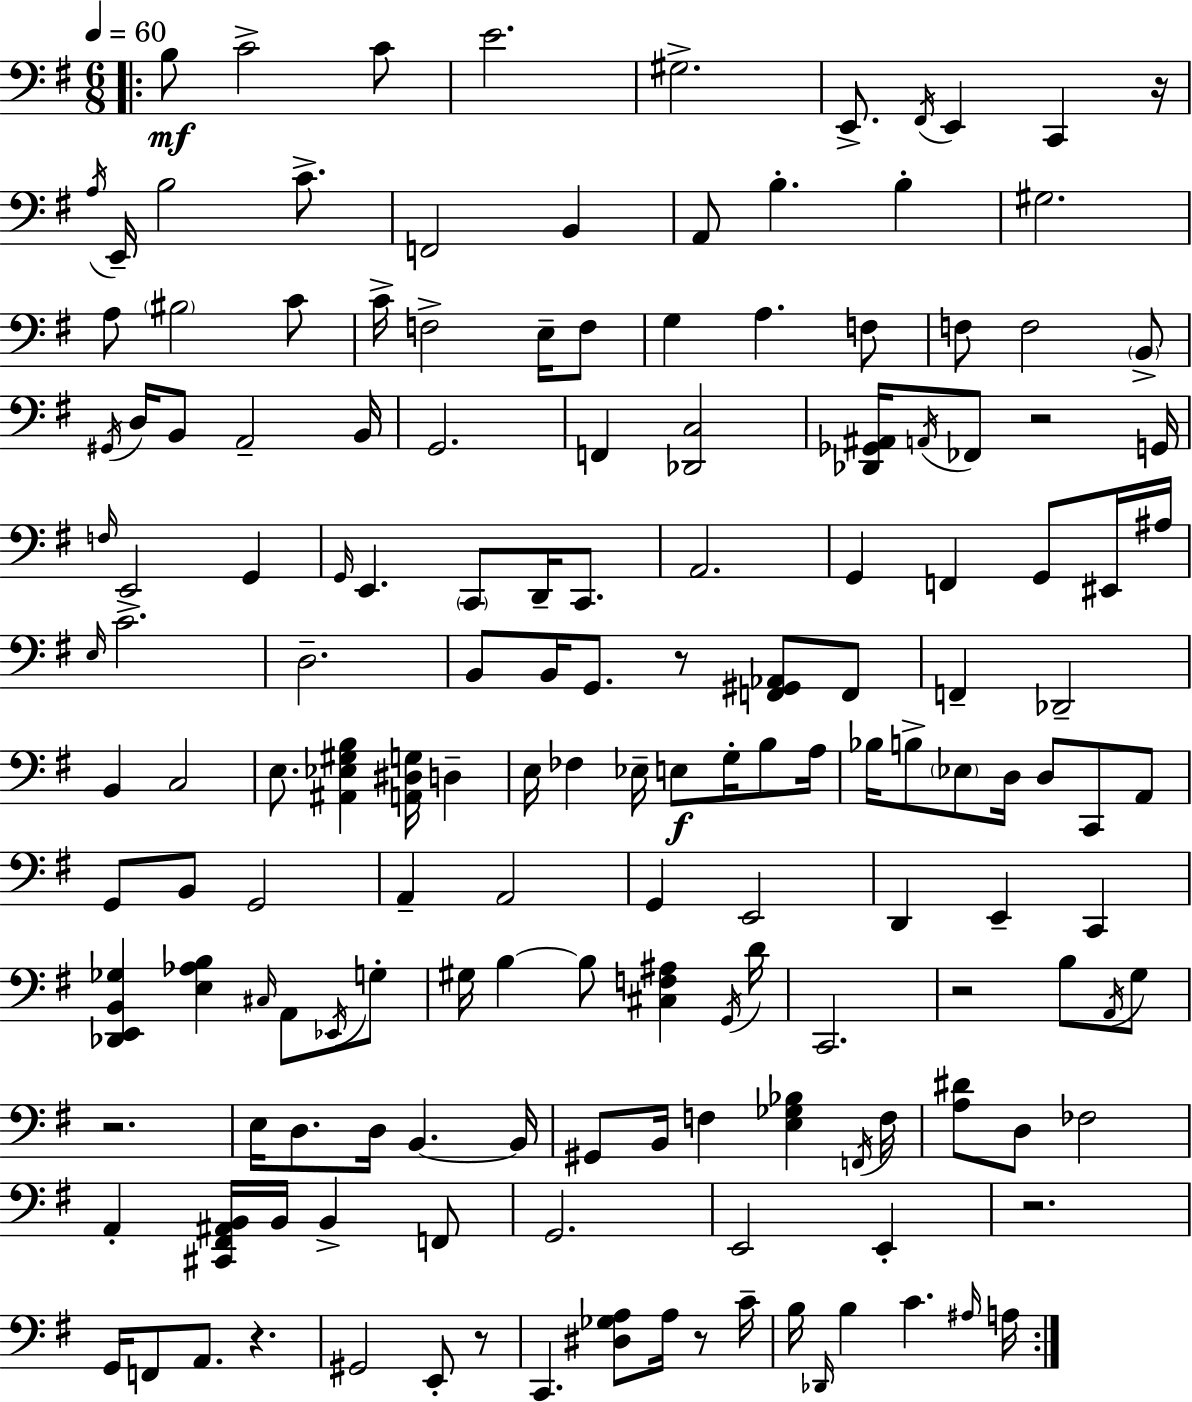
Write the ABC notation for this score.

X:1
T:
M:6/8
L:1/8
Q:1/4=60
K:G clef=bass
|: !mf!B, !accent!C4 C | E6 | !accent!^G,6 | !accent!E,,3/2 {/F,,/2} E,,2 C,,2 z/2 |
{/A,/2} !tenuto!E,,/2 B,4 !accent!C3/2 | =F,,4 B,,2 | A,, .B,3 .B,2 | ^G,6 |
A, ^B,4 C | !accent!C/2 !accent!=F,4 !tenuto!E,/2 =F, | G,2 A,3 =F, | =F, =F,4 !accent!B,, |
{/^G,,/2} D,/2 B,, !tenuto!A,,4 B,,/2 | G,,6 | =F,,2 [_D,,C,]4 | [_D,,_G,,^A,,]/2 {/=A,,/2} _F,, z4 =G,,/2 |
{=F,/2} !accent!E,,4 G,,2 | {G,,/2} E,,3 C,, !tenuto!D,,/2 C,,3/2 | A,,6 | G,,2 =F,,2 G,, ^E,,/2 ^A,/2 |
{E,/2} C6 | !tenuto!D,6 | B,, B,,/2 G,,3/2 z [=F,,^G,,_A,,] =F,, | !tenuto!=F,,2 !tenuto!_D,,4 |
B,,2 C,4 | E,3/2 [^A,,_E,^G,B,]2 [=A,,^D,=G,]/2 !tenuto!=D,2 | E,/2 _F,2 !tenuto!_E,/2 !f!=E, .G,/2 B, A,/2 | _B,/2 !accent!=B, _E, D,/2 D, C,, A,, |
G,, B,, G,,4 | !tenuto!A,,2 A,,4 | G,,2 E,,4 | D,,2 !tenuto!E,,2 C,,2 |
[_D,,E,,B,,_G,]2 [E,_A,B,]2 {^C,/2} =A,, {/_E,,/2} .=G, | ^G,/2 B,2- B, [^C,=F,^A,]2 {/=G,,/2} D/2 | C,,6 | z4 B, {/A,,/2} G, |
z6 | E,/2 D,3/2 D,/2 B,,3- B,,/2 | ^G,, B,,/2 =F,2 [E,_G,_B,]2 {/=F,,/2} =F,/2 | [A,^D] =D, _F,4 |
.A,,2 [^C,,F,,^A,,B,,]/2 B,,/2 !accent!B,,2 =F,, | G,,6 | E,,4 .E,,2 | z6 |
G,,/2 =F,, A,,3/2 z3 | ^G,,4 .E,, z | C,,3 [^D,_G,A,] A,/2 z !tenuto!C/2 | B,/2 {_D,,/2} B,2 C3 {^A,/2} =A,/2 :|